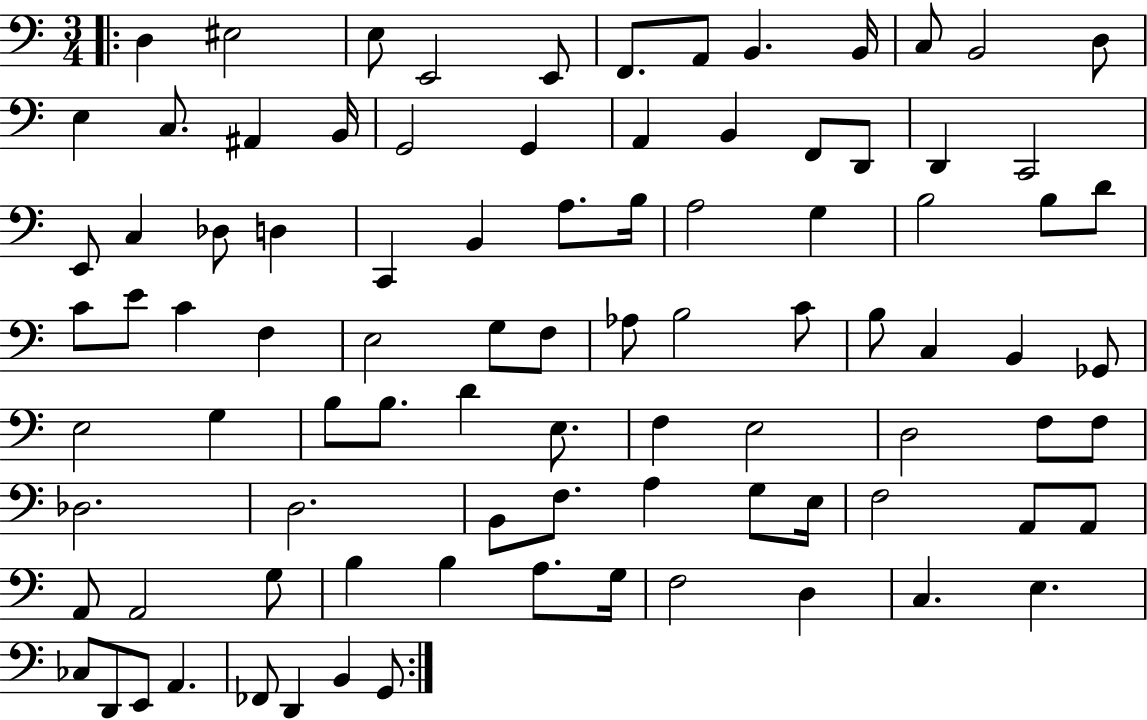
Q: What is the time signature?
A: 3/4